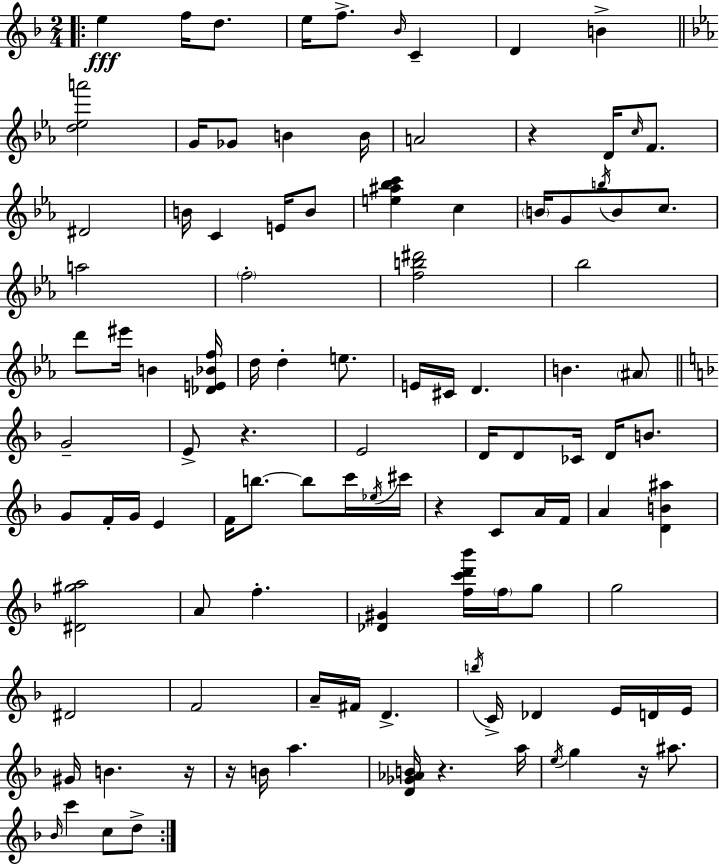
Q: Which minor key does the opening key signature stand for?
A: D minor